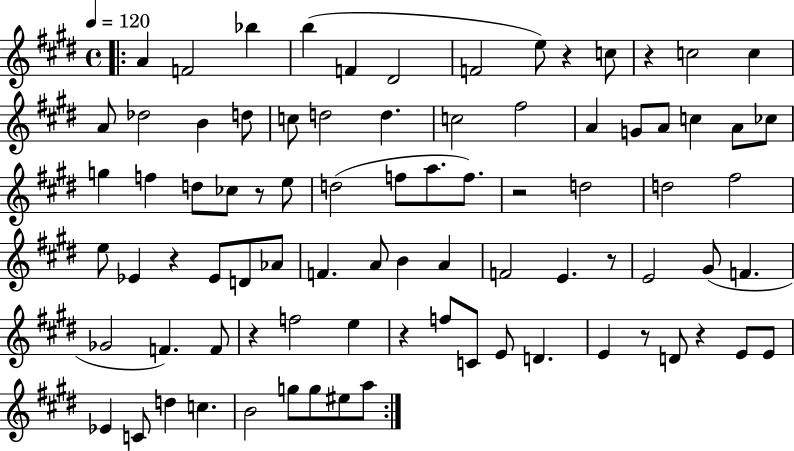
{
  \clef treble
  \time 4/4
  \defaultTimeSignature
  \key e \major
  \tempo 4 = 120
  \repeat volta 2 { \bar ".|:" a'4 f'2 bes''4 | b''4( f'4 dis'2 | f'2 e''8) r4 c''8 | r4 c''2 c''4 | \break a'8 des''2 b'4 d''8 | c''8 d''2 d''4. | c''2 fis''2 | a'4 g'8 a'8 c''4 a'8 ces''8 | \break g''4 f''4 d''8 ces''8 r8 e''8 | d''2( f''8 a''8. f''8.) | r2 d''2 | d''2 fis''2 | \break e''8 ees'4 r4 ees'8 d'8 aes'8 | f'4. a'8 b'4 a'4 | f'2 e'4. r8 | e'2 gis'8( f'4. | \break ges'2 f'4.) f'8 | r4 f''2 e''4 | r4 f''8 c'8 e'8 d'4. | e'4 r8 d'8 r4 e'8 e'8 | \break ees'4 c'8 d''4 c''4. | b'2 g''8 g''8 eis''8 a''8 | }
}